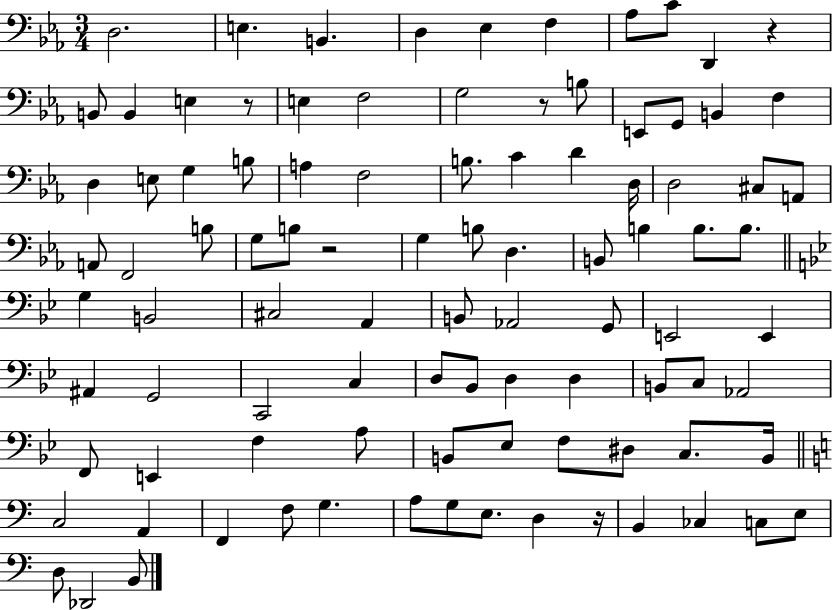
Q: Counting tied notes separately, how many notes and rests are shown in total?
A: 96